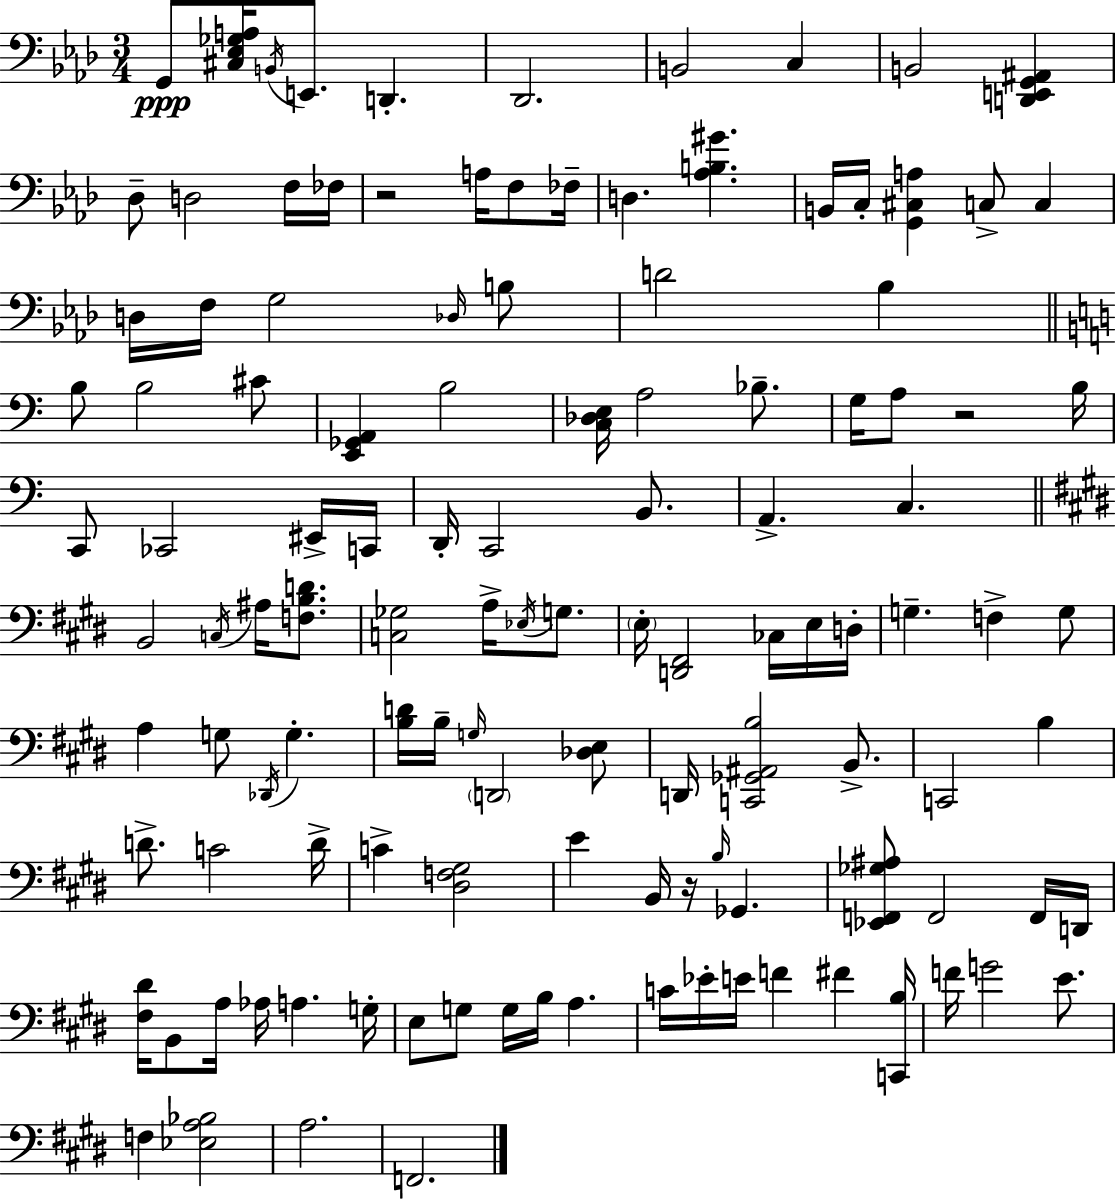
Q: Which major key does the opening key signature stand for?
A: Ab major